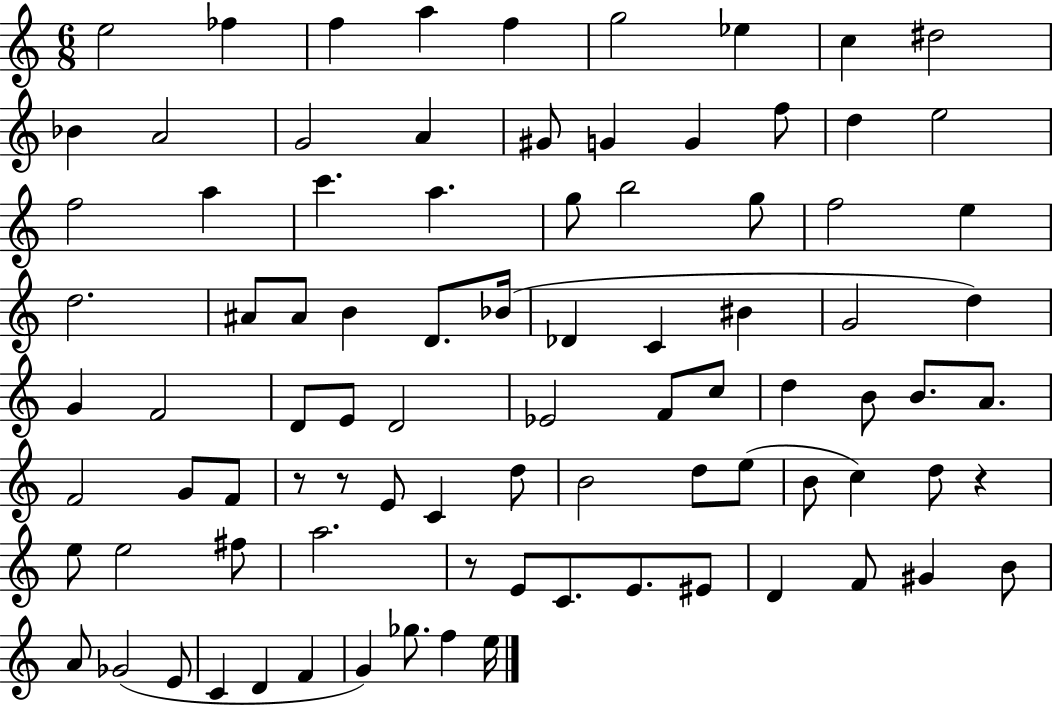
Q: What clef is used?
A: treble